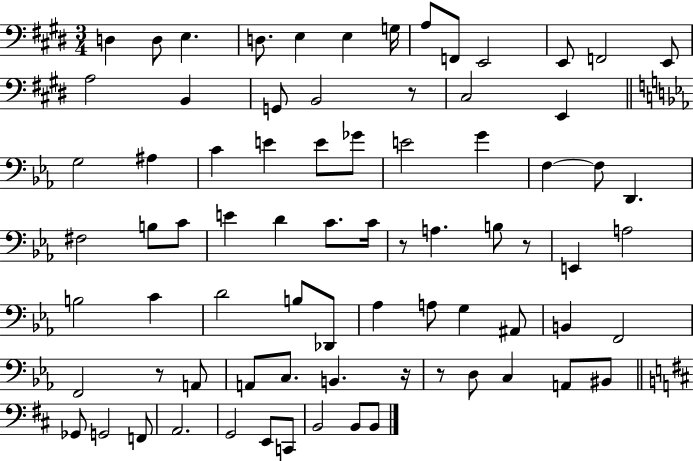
{
  \clef bass
  \numericTimeSignature
  \time 3/4
  \key e \major
  d4 d8 e4. | d8. e4 e4 g16 | a8 f,8 e,2 | e,8 f,2 e,8 | \break a2 b,4 | g,8 b,2 r8 | cis2 e,4 | \bar "||" \break \key ees \major g2 ais4 | c'4 e'4 e'8 ges'8 | e'2 g'4 | f4~ f8 d,4. | \break fis2 b8 c'8 | e'4 d'4 c'8. c'16 | r8 a4. b8 r8 | e,4 a2 | \break b2 c'4 | d'2 b8 des,8 | aes4 a8 g4 ais,8 | b,4 f,2 | \break f,2 r8 a,8 | a,8 c8. b,4. r16 | r8 d8 c4 a,8 bis,8 | \bar "||" \break \key d \major ges,8 g,2 f,8 | a,2. | g,2 e,8 c,8 | b,2 b,8 b,8 | \break \bar "|."
}